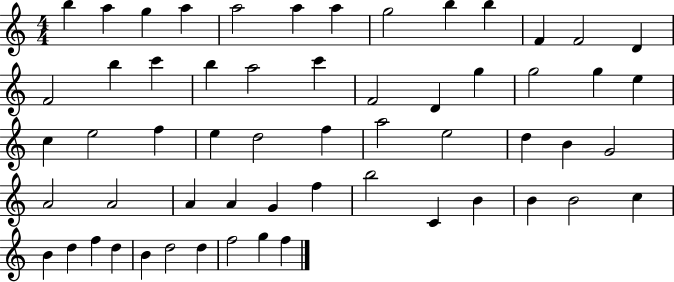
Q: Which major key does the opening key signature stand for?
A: C major